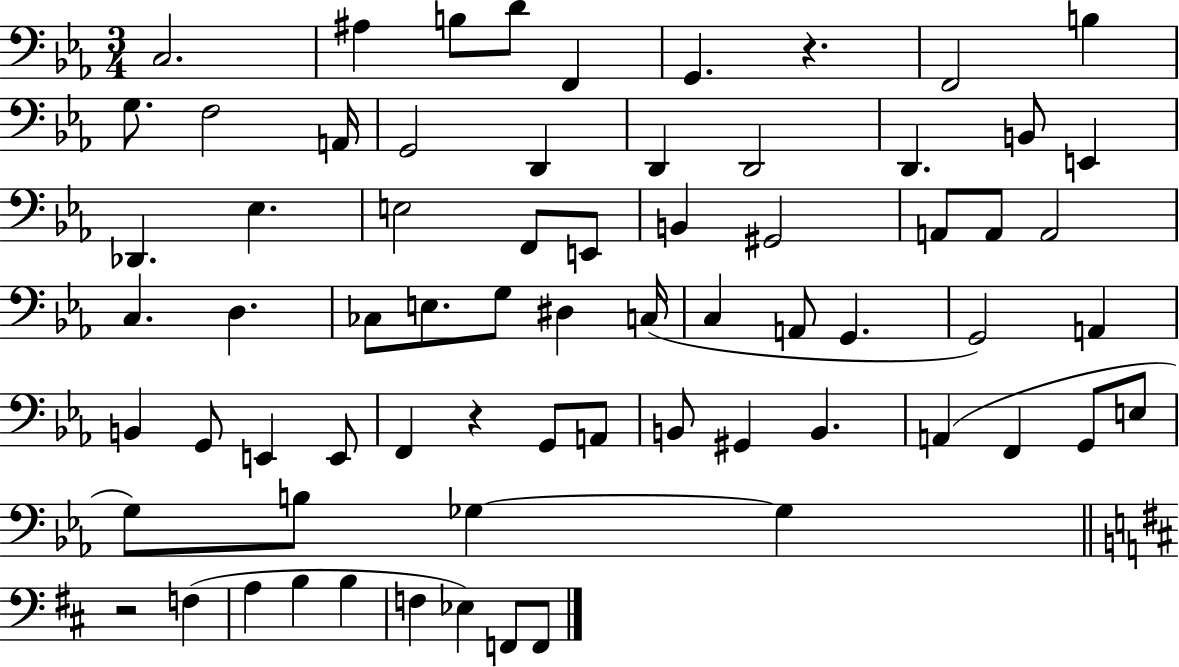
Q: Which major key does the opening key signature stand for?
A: Eb major